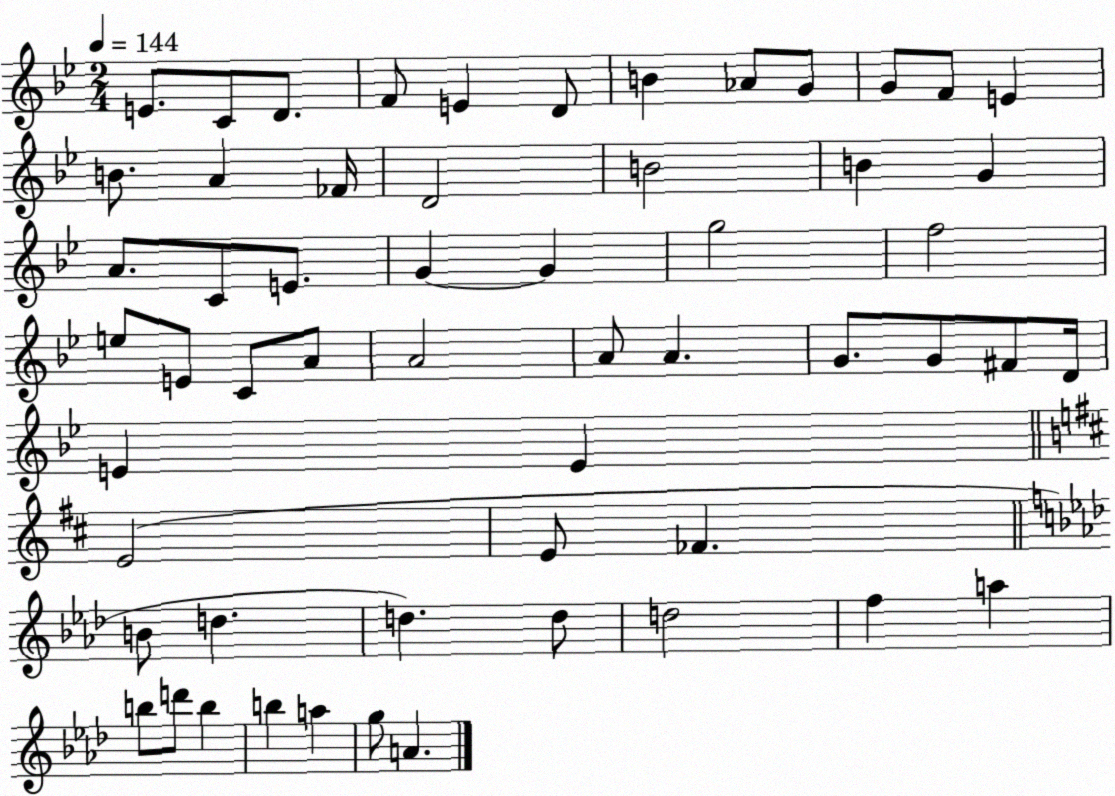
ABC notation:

X:1
T:
M:2/4
L:1/8
Q:1/4=144
K:Bb
=E3/2 C D3/2 | F =E2 D | =B2 _A G | G F =E2 |
=B3/2 A2 _F/2 | D4 | =B4 | =B2 G2 |
A3/2 C =E3/2 | G2- G2 | g4 | f4 |
=e =E C A | A4 | A A3 | G3/2 G ^F D/2 |
=E2 =E2 ||
K:Bm
(E4 | E _F3 ||
K:Ab
=B =d3 | =d3) =d | =d4 | f2 =a2 |
=b =d' =b2 | =b2 =a2 | g =A3 |]